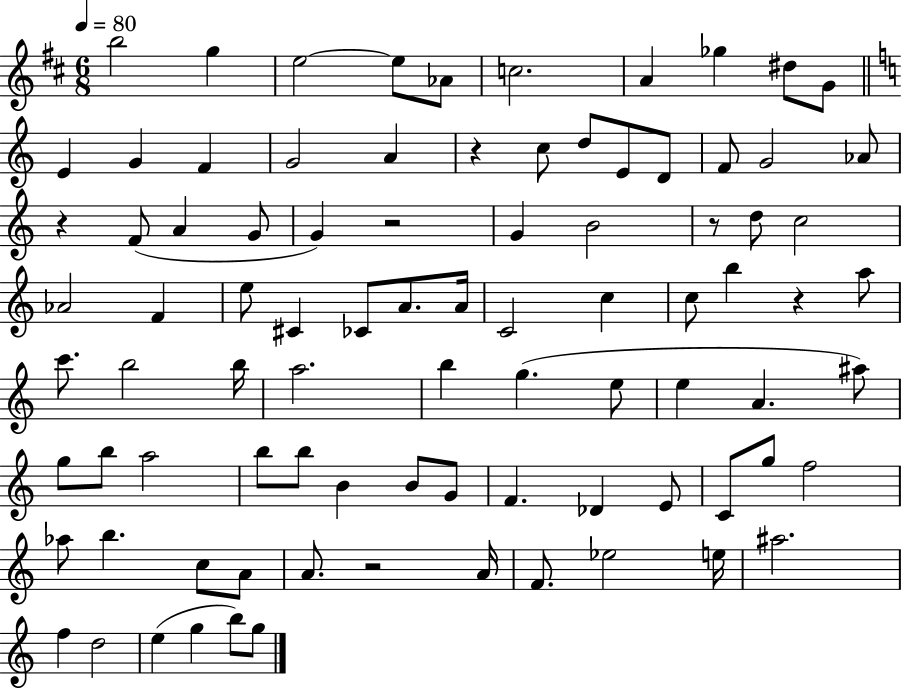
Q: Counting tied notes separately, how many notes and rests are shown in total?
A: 88